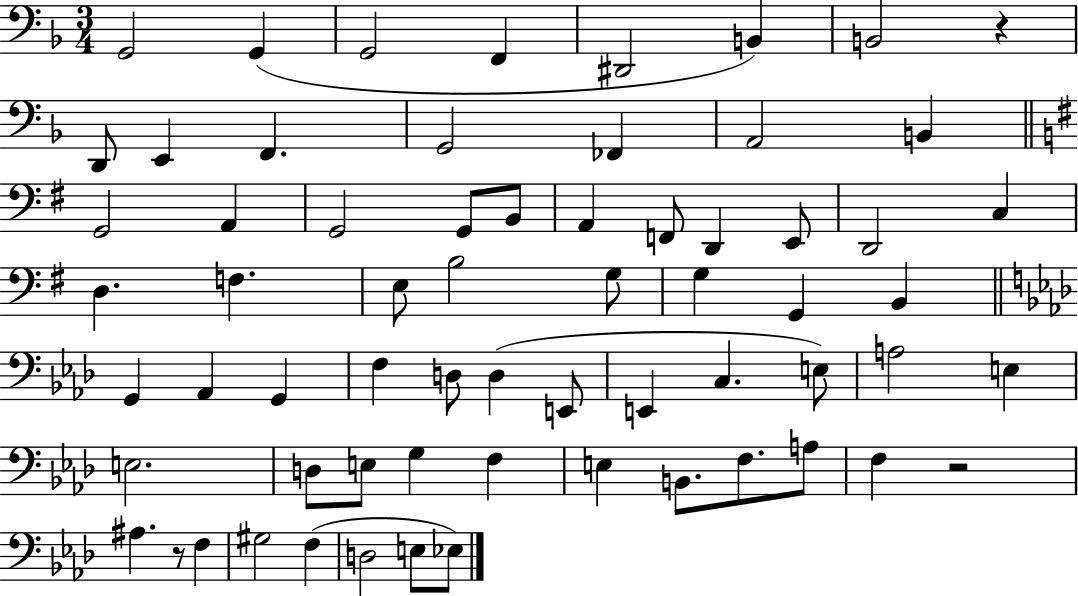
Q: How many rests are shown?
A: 3